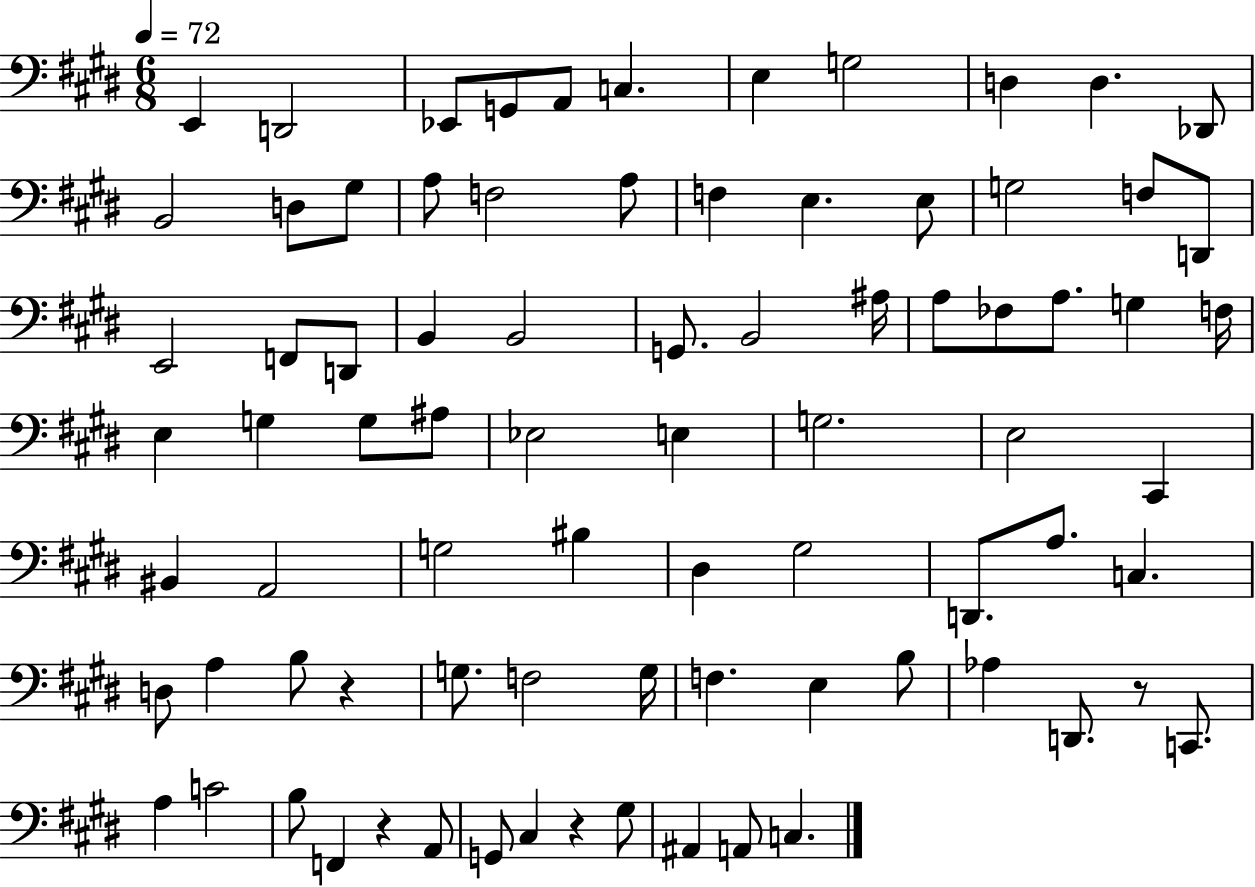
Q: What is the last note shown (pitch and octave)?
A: C3